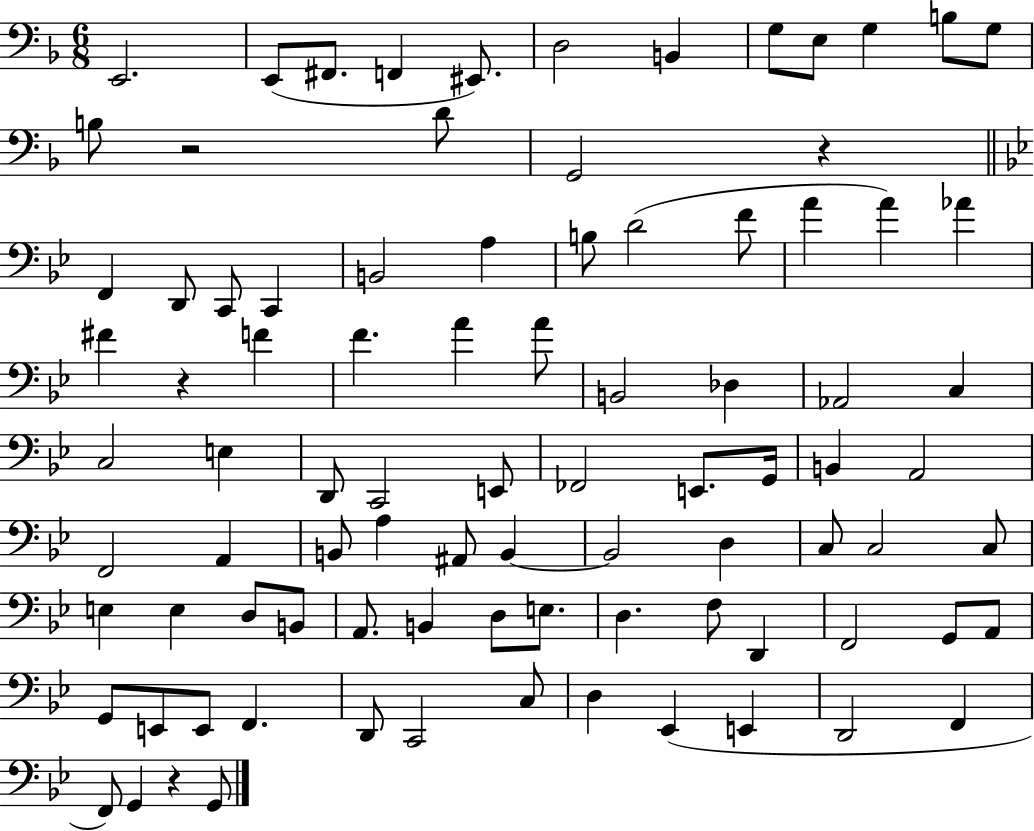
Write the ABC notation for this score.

X:1
T:
M:6/8
L:1/8
K:F clef=bass
E,,6 | (E,, ^F,,3/2 =F,,2 ^E,,3/2) | D,4 =B,,2 | G, E, G,2 =B, G, |
=B, z4 D | G,,4 z2 ||
K:Gm clef=bass
F,,2 D,, C,, C,,2 | =B,,4 A,2 | =B, (D4 F | A2 A2) _A2 |
^F2 z2 =F2 | F3 A2 A | =B,,4 _D,2 | _A,,4 C,2 |
C,4 =E,2 | D,, C,,4 =E,, | _F,,4 =E,,3/2 G,,/2 | =B,,2 A,,4 |
F,,4 A,,2 | =B,, A,2 ^A,, =B,,2- | =B,,4 D,2 | C, C,4 C, |
=E,2 =E,2 D, =B,, | A,,3/2 =B,,2 D, =E,3/2 | D,3 F, D,,2 | F,,4 G,, A,, |
G,, =E,, =E,, F,,3 | D,, C,,4 C, | D,2 (E,,2 =E,,2 | D,,4 F,,2 |
F,,) G,,2 z2 G,, |]